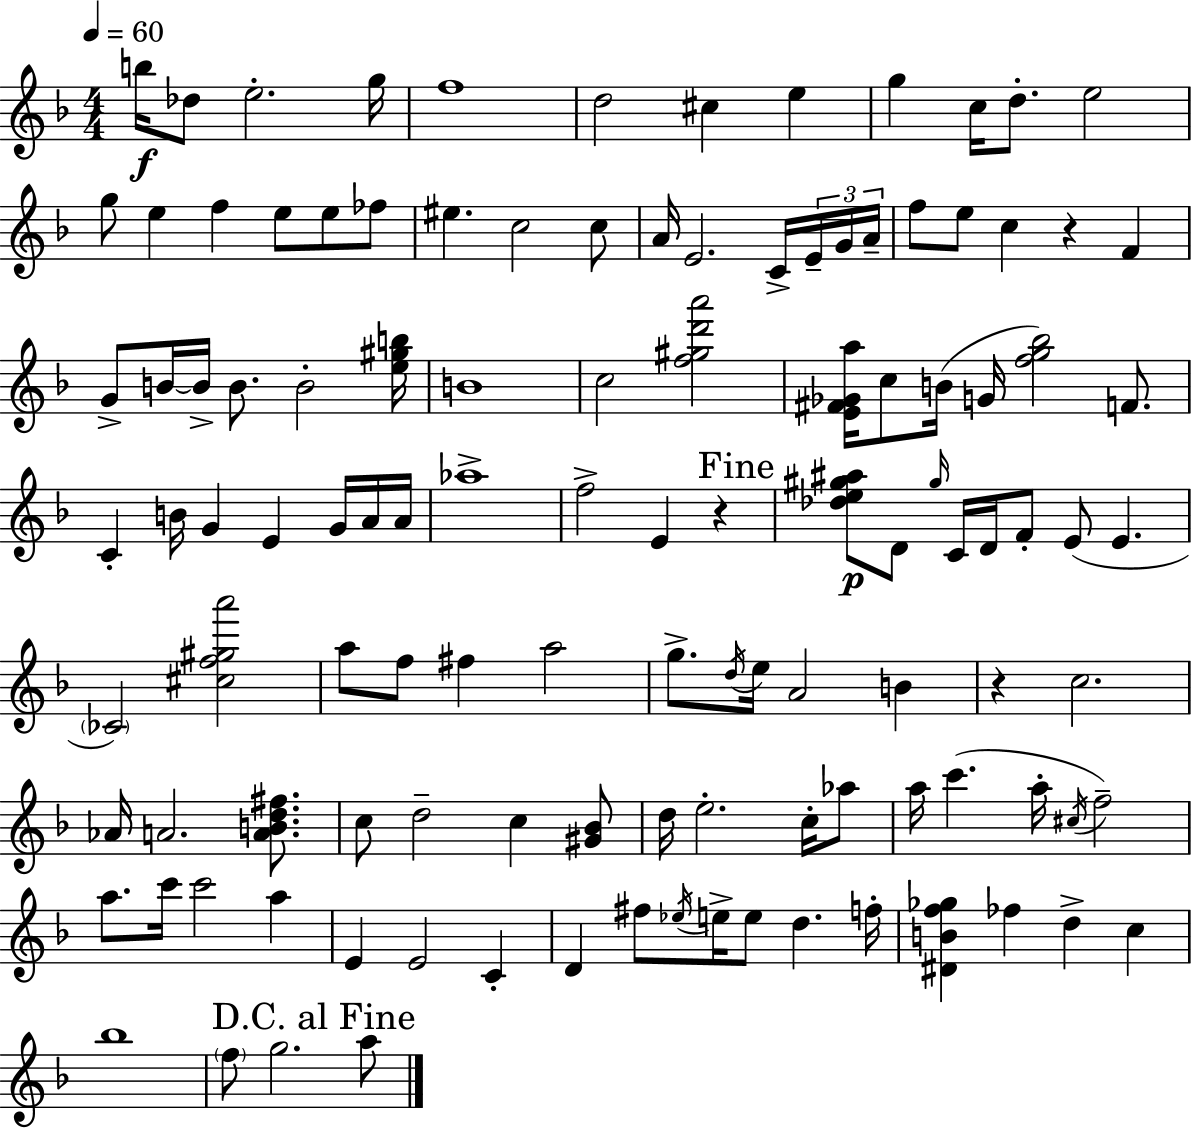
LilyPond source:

{
  \clef treble
  \numericTimeSignature
  \time 4/4
  \key d \minor
  \tempo 4 = 60
  b''16\f des''8 e''2.-. g''16 | f''1 | d''2 cis''4 e''4 | g''4 c''16 d''8.-. e''2 | \break g''8 e''4 f''4 e''8 e''8 fes''8 | eis''4. c''2 c''8 | a'16 e'2. c'16-> \tuplet 3/2 { e'16-- g'16 a'16-- } | f''8 e''8 c''4 r4 f'4 | \break g'8-> b'16~ b'16-> b'8. b'2-. <e'' gis'' b''>16 | b'1 | c''2 <f'' gis'' d''' a'''>2 | <e' fis' ges' a''>16 c''8 b'16( g'16 <f'' g'' bes''>2) f'8. | \break c'4-. b'16 g'4 e'4 g'16 a'16 a'16 | aes''1-> | f''2-> e'4 r4 | \once \override Score.RehearsalMark.break-visibility = #begin-of-line-invisible \once \override Score.RehearsalMark.self-alignment-X = #RIGHT \mark "Fine" <des'' e'' gis'' ais''>8\p d'8 \grace { gis''16 } c'16 d'16 f'8-. e'8( e'4. | \break \parenthesize ces'2) <cis'' f'' gis'' a'''>2 | a''8 f''8 fis''4 a''2 | g''8.-> \acciaccatura { d''16 } e''16 a'2 b'4 | r4 c''2. | \break aes'16 a'2. <a' b' d'' fis''>8. | c''8 d''2-- c''4 <gis' bes'>8 | d''16 e''2.-. c''16-. aes''8 | a''16 c'''4.( a''16-. \acciaccatura { cis''16 }) f''2-- | \break a''8. c'''16 c'''2 a''4 | e'4 e'2 c'4-. | d'4 fis''8 \acciaccatura { ees''16 } e''16-> e''8 d''4. f''16-. | <dis' b' f'' ges''>4 fes''4 d''4-> c''4 | \break bes''1 | \parenthesize f''8 g''2. a''8 | \once \override Score.RehearsalMark.break-visibility = #begin-of-line-invisible \once \override Score.RehearsalMark.self-alignment-X = #RIGHT \mark "D.C. al Fine" \bar "|."
}